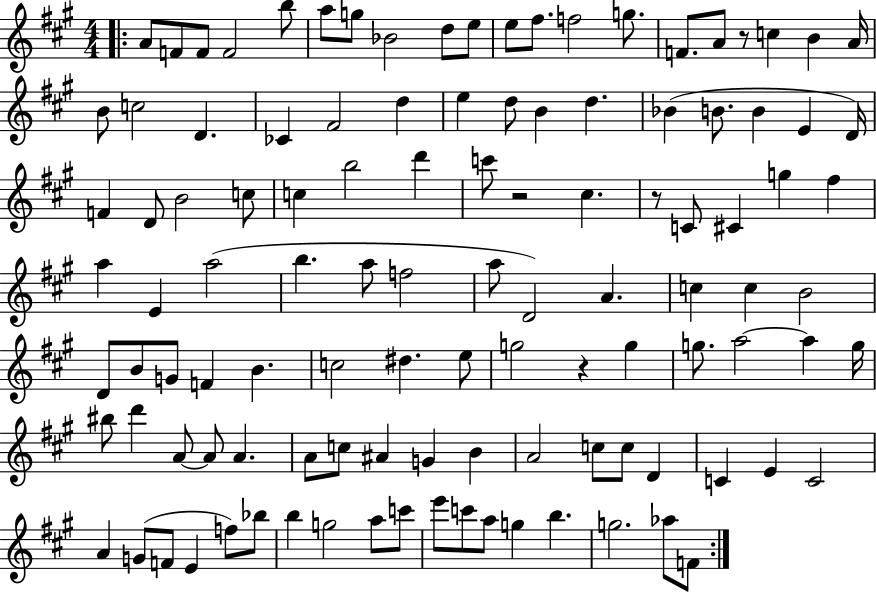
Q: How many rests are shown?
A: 4